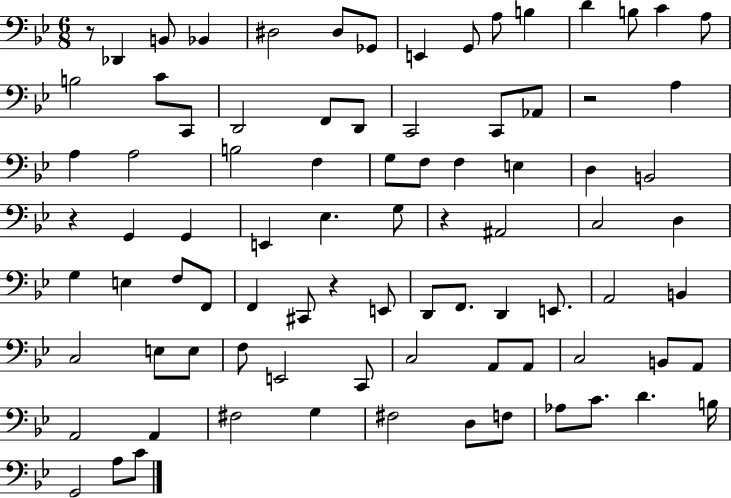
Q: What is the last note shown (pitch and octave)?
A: C4